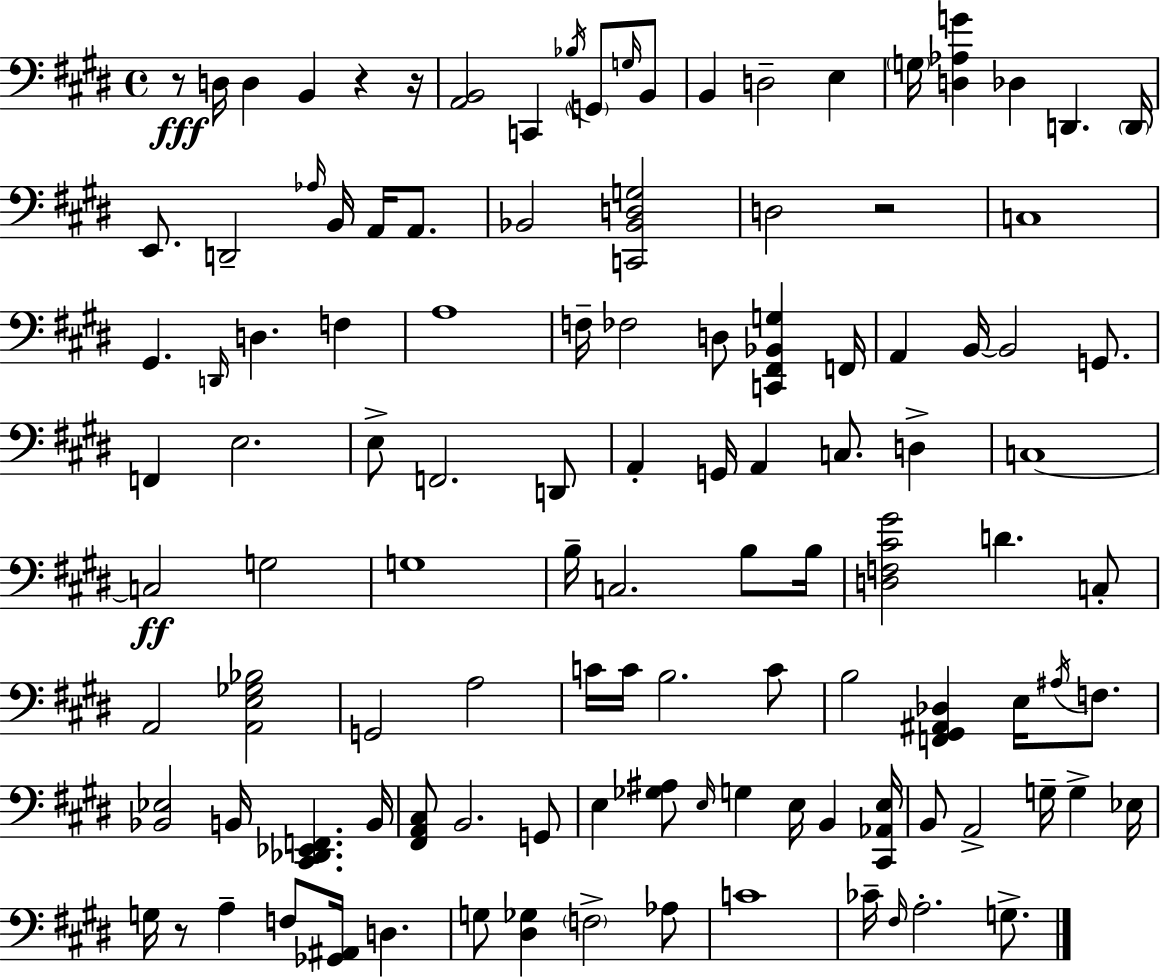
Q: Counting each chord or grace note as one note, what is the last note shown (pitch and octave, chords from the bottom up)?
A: G3